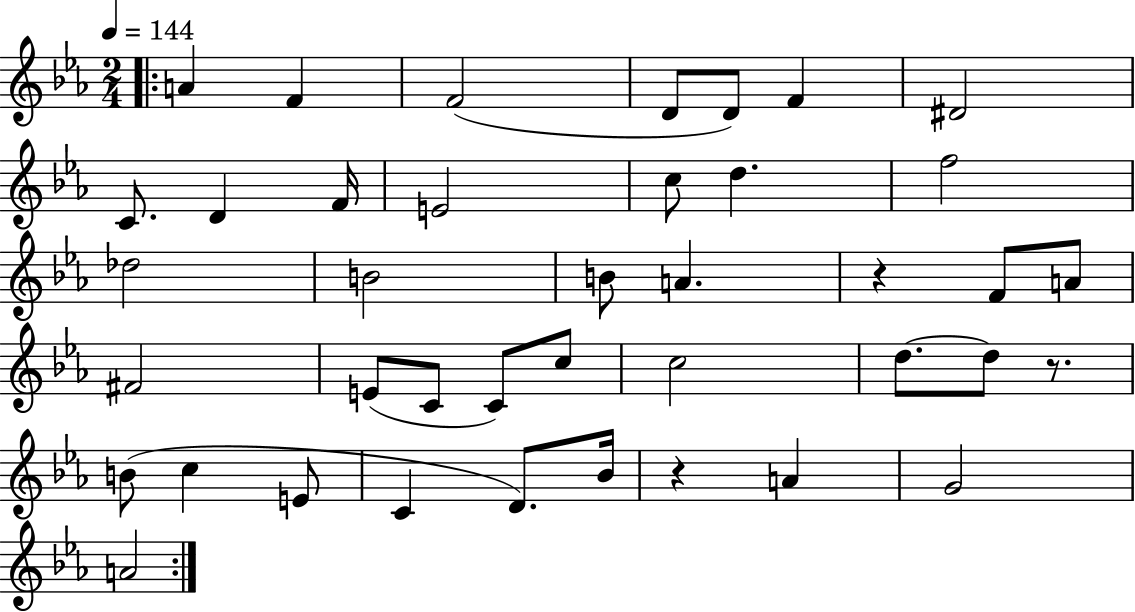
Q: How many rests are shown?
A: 3